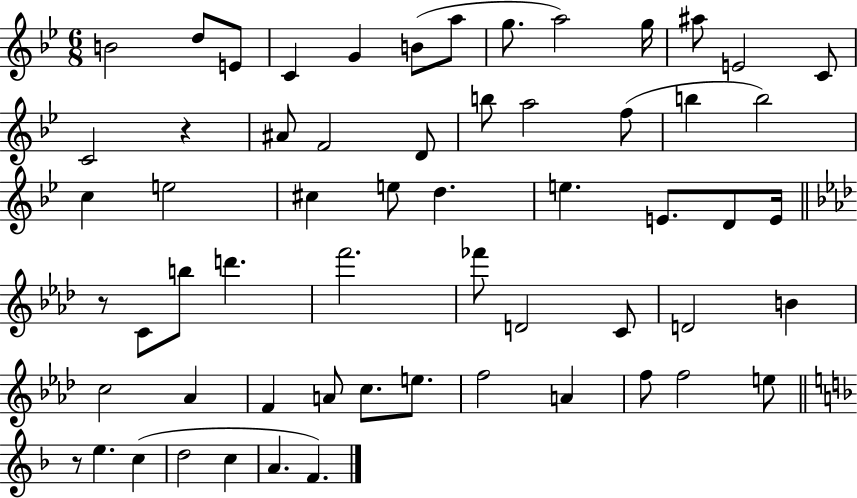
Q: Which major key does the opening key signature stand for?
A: Bb major